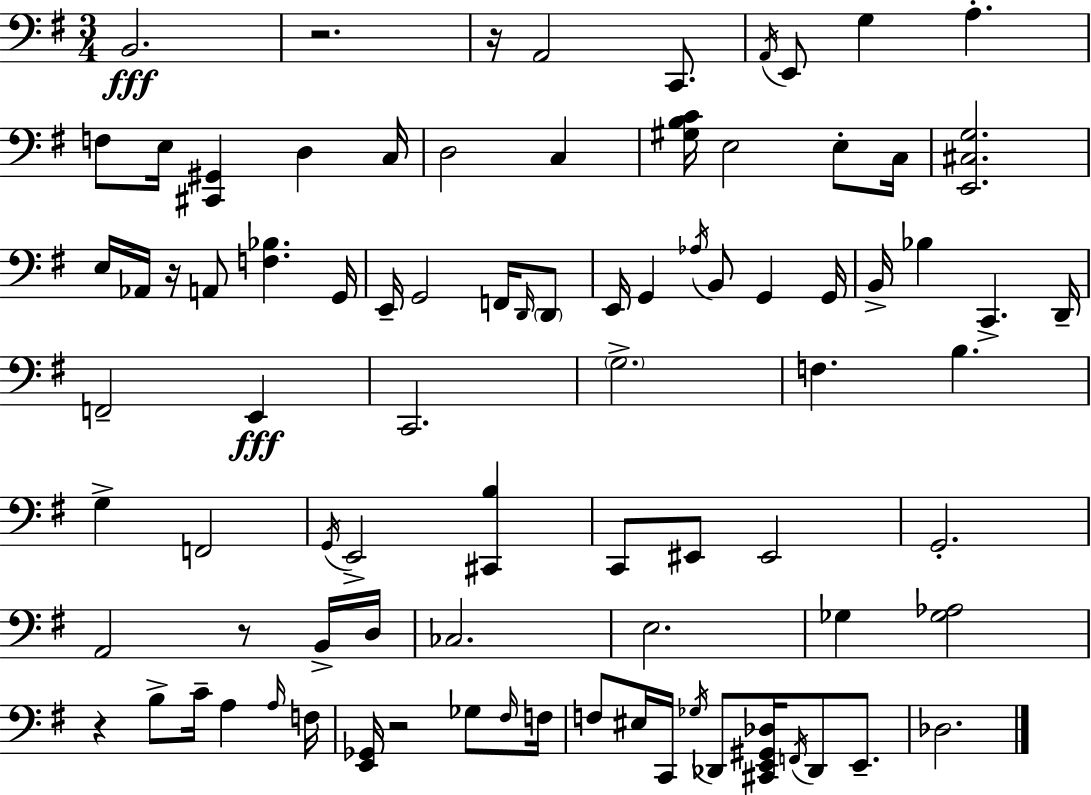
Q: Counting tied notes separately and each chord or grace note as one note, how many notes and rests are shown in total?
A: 86